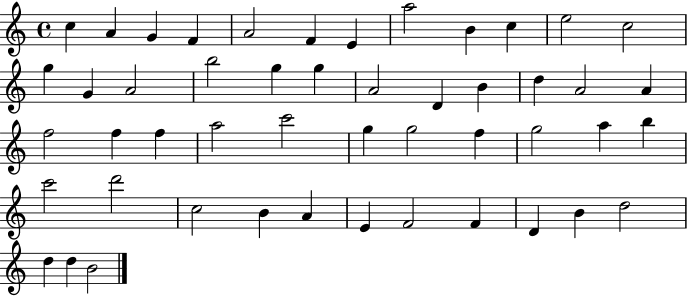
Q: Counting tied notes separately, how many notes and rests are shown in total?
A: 49